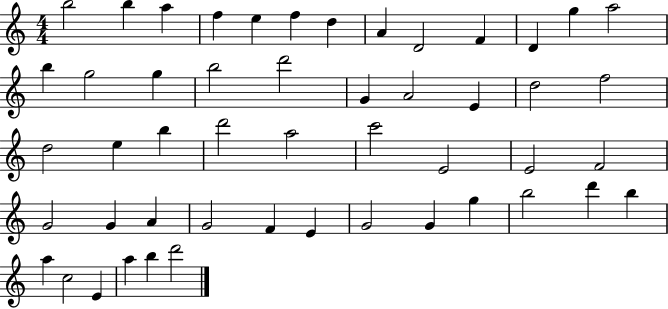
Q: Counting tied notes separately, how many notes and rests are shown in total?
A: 50